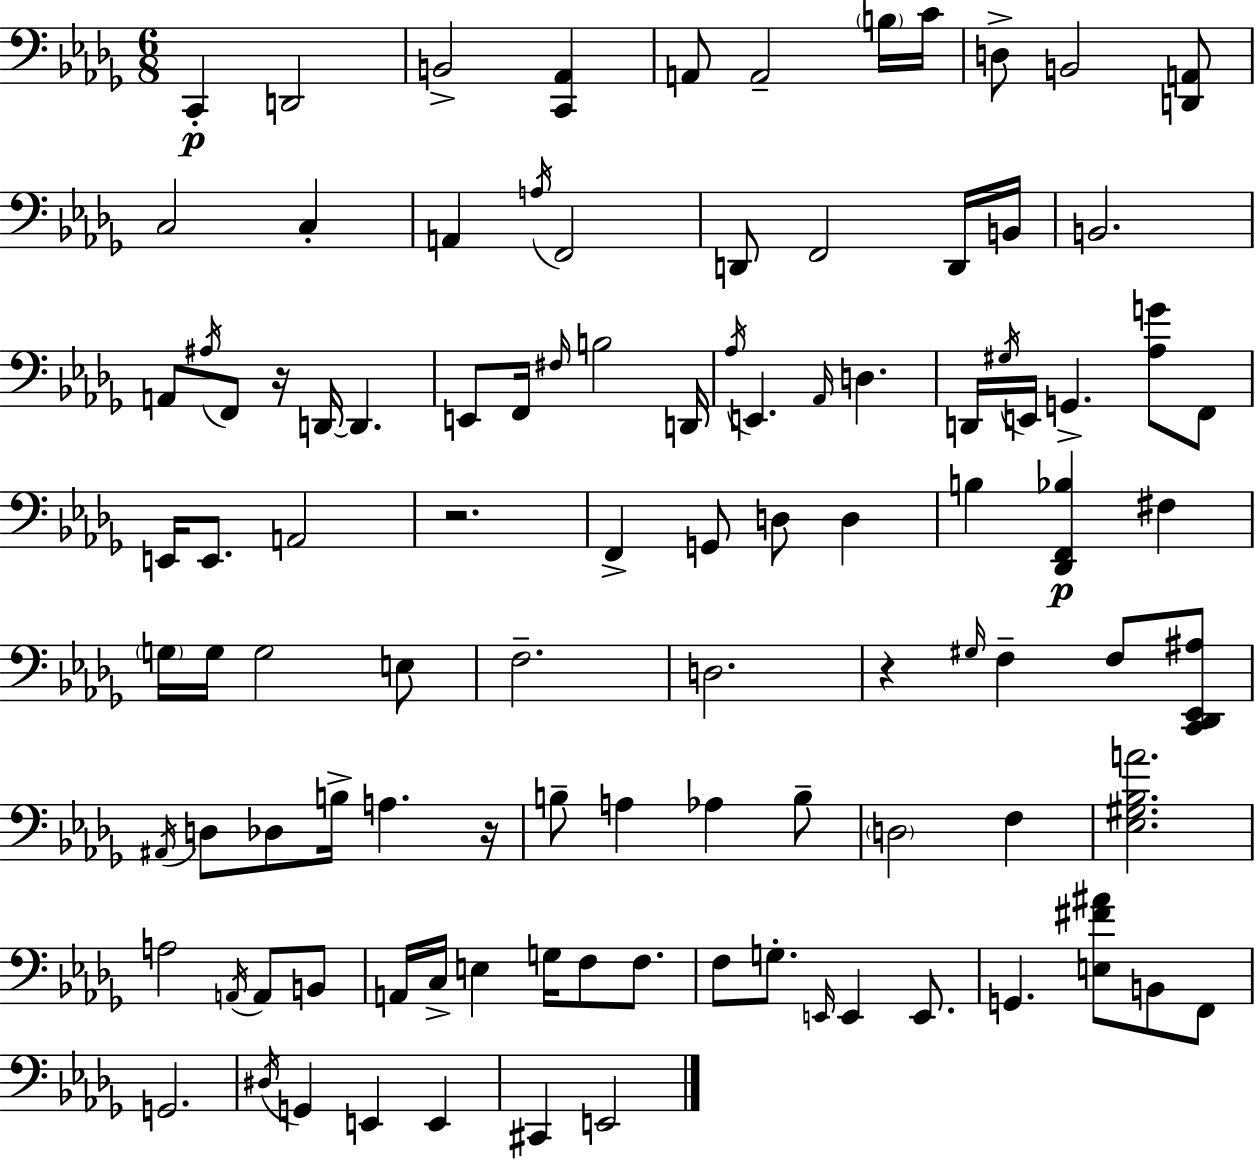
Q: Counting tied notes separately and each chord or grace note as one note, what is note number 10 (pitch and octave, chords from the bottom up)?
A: B2